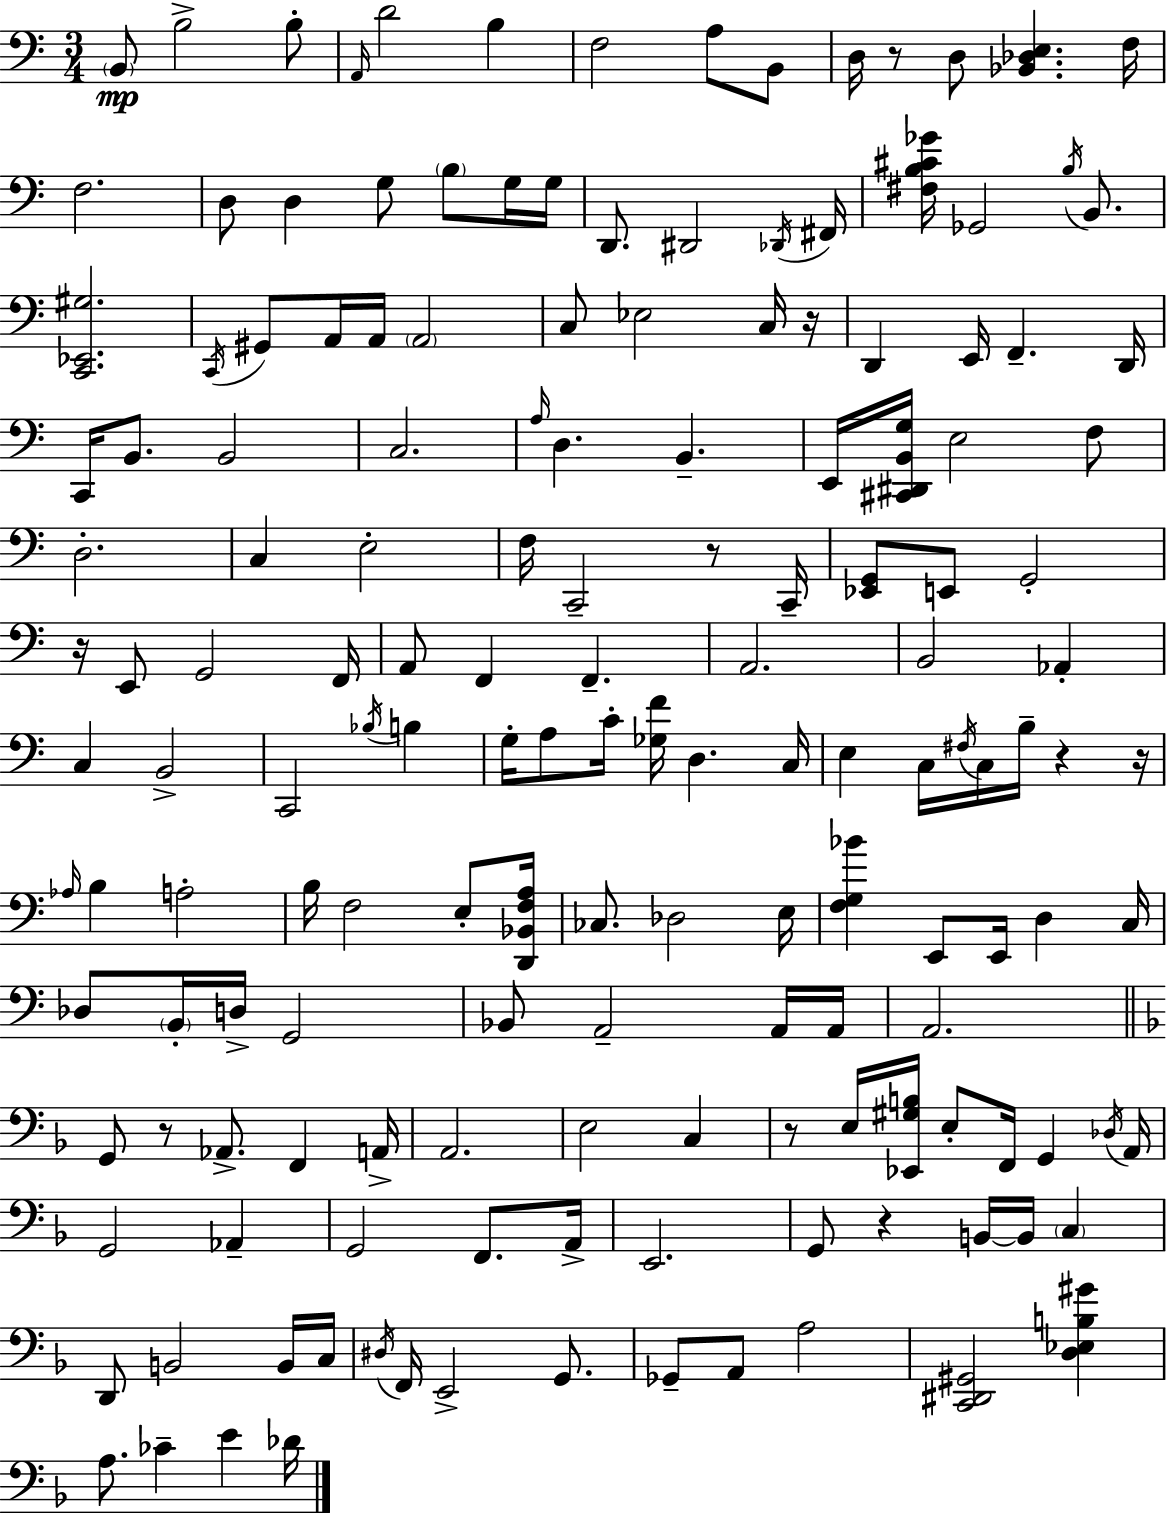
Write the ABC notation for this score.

X:1
T:
M:3/4
L:1/8
K:C clef=bass
!mp!B,, !accent!B,4 .B, | {A,,/2} D4 B,2 | F,4 A, B,, | D,/2 z D, [_B,,_D,E,]3 F,/2 |
F,6 | D, D,2 G, B, G,/2 G,/2 | D,,3/2 ^D,,4 {/_D,,/2} ^F,,/2 | [^F,B,^C_G]/2 _G,,4 {/B,/2} B,,3/2 |
[C,,_E,,^G,]6 | {/C,,/2} ^G,, A,,/2 A,,/2 A,,4 | C, _E,4 C,/2 z/2 | D,,2 E,,/2 !tenuto!F,,3 D,,/2 |
C,,/2 B,,3/2 B,,4 | C,6 | {A,/2} D,3 !tenuto!B,,3 | E,,/2 [^C,,^D,,B,,G,]/2 E,4 F, |
.D,6 | C,2 .E,4 | F,/2 !tenuto!C,,4 z !tenuto!C,,/2 | [_E,,G,,] =E,, .G,,4 |
z/2 E,, G,,4 F,,/2 | A,, F,,2 !tenuto!F,,3 | A,,6 | B,,4 ._A,,2 |
C,2 !accent!B,,4 | C,,4 {/_B,/2} =B,2 | .G,/2 A, .C/2 [_G,F]/2 D,3 C,/2 | E,2 C,/2 {/^F,/2} C,/2 !tenuto!B,/2 z2 z/2 |
{_A,/2} B,2 .=A,4 | B,/2 F,4 .E, [D,,_B,,F,A,]/2 | _C,3/2 _D,4 E,/2 | [F,G,_B]2 E,, E,,/2 D,2 C,/2 |
_D, .B,,/2 !accent!=D,/2 G,,4 | _B,, !tenuto!A,,4 A,,/2 A,,/2 | A,,6 ||
K:F clef=bass
G,, z !accent!_A,,3/2 F,,2 !accent!=A,,/2 | A,,6 | E,4 C,2 | z E,/2 [_E,,^G,=B,]/2 .=E, F,,/2 =G,,2 {/_D,/2} A,,/2 |
G,,4 !tenuto!_A,,2 | G,,4 F,,3/2 !accent!A,,/2 | E,,6 | G,, z2 =B,,/2- =B,,/2 C,2 |
D,, =B,,4 =B,,/2 C,/2 | {/^D,/2} F,,/2 !accent!E,,4 G,,3/2 | !tenuto!_G,, A,, A,4 | [C,,^D,,^G,,]4 [=D,_E,=B,^G]2 |
A,3/2 !tenuto!_C2 E2 _D/2 |]